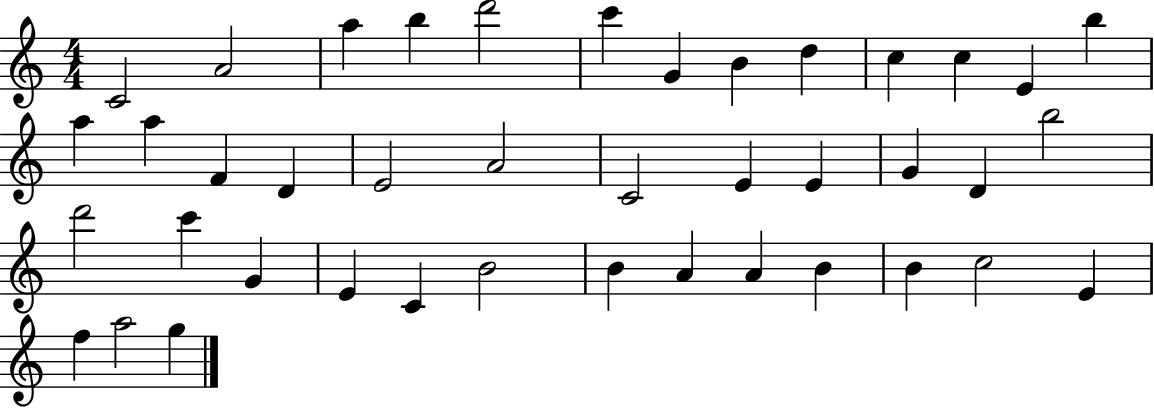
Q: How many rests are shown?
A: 0